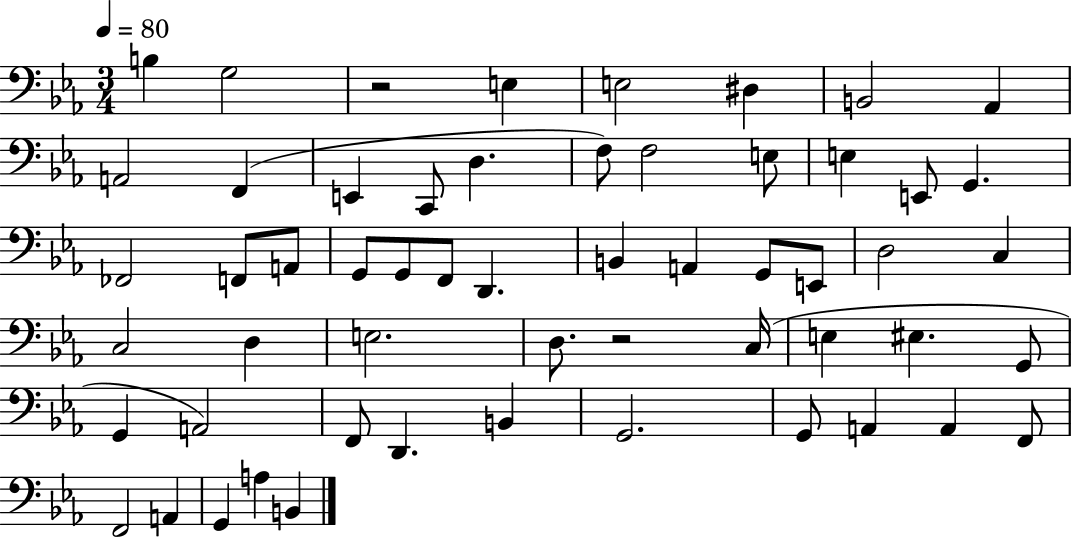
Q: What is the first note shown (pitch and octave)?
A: B3